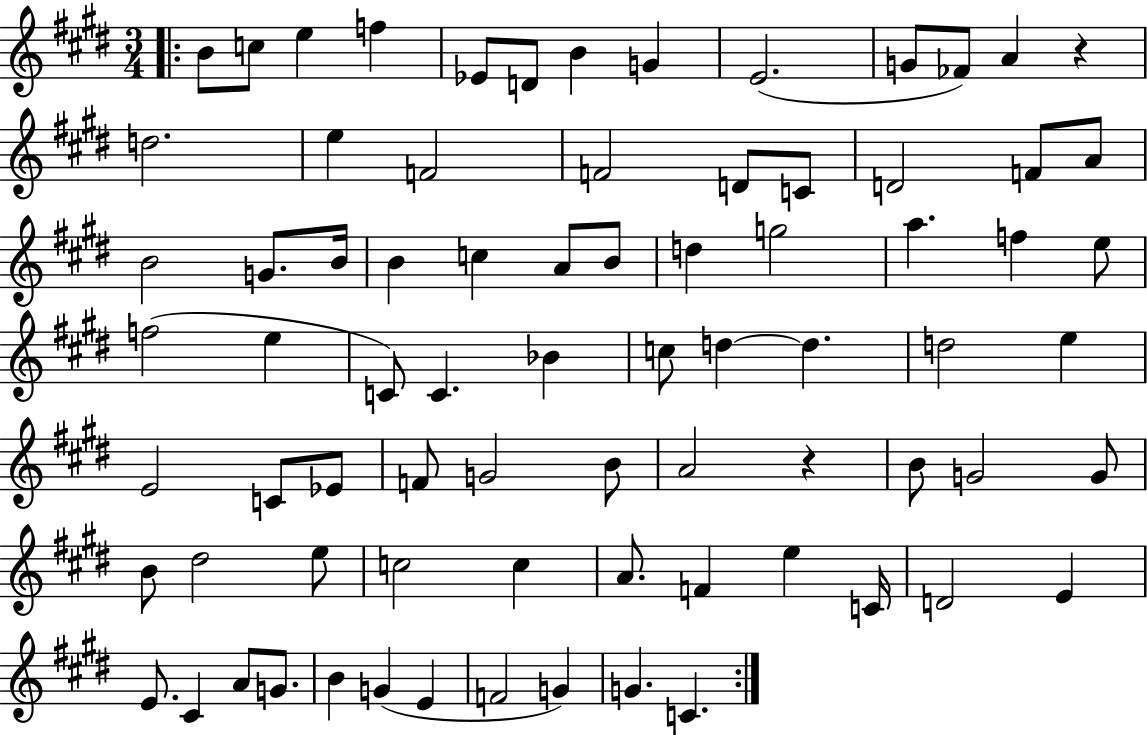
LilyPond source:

{
  \clef treble
  \numericTimeSignature
  \time 3/4
  \key e \major
  \repeat volta 2 { \bar ".|:" b'8 c''8 e''4 f''4 | ees'8 d'8 b'4 g'4 | e'2.( | g'8 fes'8) a'4 r4 | \break d''2. | e''4 f'2 | f'2 d'8 c'8 | d'2 f'8 a'8 | \break b'2 g'8. b'16 | b'4 c''4 a'8 b'8 | d''4 g''2 | a''4. f''4 e''8 | \break f''2( e''4 | c'8) c'4. bes'4 | c''8 d''4~ d''4. | d''2 e''4 | \break e'2 c'8 ees'8 | f'8 g'2 b'8 | a'2 r4 | b'8 g'2 g'8 | \break b'8 dis''2 e''8 | c''2 c''4 | a'8. f'4 e''4 c'16 | d'2 e'4 | \break e'8. cis'4 a'8 g'8. | b'4 g'4( e'4 | f'2 g'4) | g'4. c'4. | \break }
}